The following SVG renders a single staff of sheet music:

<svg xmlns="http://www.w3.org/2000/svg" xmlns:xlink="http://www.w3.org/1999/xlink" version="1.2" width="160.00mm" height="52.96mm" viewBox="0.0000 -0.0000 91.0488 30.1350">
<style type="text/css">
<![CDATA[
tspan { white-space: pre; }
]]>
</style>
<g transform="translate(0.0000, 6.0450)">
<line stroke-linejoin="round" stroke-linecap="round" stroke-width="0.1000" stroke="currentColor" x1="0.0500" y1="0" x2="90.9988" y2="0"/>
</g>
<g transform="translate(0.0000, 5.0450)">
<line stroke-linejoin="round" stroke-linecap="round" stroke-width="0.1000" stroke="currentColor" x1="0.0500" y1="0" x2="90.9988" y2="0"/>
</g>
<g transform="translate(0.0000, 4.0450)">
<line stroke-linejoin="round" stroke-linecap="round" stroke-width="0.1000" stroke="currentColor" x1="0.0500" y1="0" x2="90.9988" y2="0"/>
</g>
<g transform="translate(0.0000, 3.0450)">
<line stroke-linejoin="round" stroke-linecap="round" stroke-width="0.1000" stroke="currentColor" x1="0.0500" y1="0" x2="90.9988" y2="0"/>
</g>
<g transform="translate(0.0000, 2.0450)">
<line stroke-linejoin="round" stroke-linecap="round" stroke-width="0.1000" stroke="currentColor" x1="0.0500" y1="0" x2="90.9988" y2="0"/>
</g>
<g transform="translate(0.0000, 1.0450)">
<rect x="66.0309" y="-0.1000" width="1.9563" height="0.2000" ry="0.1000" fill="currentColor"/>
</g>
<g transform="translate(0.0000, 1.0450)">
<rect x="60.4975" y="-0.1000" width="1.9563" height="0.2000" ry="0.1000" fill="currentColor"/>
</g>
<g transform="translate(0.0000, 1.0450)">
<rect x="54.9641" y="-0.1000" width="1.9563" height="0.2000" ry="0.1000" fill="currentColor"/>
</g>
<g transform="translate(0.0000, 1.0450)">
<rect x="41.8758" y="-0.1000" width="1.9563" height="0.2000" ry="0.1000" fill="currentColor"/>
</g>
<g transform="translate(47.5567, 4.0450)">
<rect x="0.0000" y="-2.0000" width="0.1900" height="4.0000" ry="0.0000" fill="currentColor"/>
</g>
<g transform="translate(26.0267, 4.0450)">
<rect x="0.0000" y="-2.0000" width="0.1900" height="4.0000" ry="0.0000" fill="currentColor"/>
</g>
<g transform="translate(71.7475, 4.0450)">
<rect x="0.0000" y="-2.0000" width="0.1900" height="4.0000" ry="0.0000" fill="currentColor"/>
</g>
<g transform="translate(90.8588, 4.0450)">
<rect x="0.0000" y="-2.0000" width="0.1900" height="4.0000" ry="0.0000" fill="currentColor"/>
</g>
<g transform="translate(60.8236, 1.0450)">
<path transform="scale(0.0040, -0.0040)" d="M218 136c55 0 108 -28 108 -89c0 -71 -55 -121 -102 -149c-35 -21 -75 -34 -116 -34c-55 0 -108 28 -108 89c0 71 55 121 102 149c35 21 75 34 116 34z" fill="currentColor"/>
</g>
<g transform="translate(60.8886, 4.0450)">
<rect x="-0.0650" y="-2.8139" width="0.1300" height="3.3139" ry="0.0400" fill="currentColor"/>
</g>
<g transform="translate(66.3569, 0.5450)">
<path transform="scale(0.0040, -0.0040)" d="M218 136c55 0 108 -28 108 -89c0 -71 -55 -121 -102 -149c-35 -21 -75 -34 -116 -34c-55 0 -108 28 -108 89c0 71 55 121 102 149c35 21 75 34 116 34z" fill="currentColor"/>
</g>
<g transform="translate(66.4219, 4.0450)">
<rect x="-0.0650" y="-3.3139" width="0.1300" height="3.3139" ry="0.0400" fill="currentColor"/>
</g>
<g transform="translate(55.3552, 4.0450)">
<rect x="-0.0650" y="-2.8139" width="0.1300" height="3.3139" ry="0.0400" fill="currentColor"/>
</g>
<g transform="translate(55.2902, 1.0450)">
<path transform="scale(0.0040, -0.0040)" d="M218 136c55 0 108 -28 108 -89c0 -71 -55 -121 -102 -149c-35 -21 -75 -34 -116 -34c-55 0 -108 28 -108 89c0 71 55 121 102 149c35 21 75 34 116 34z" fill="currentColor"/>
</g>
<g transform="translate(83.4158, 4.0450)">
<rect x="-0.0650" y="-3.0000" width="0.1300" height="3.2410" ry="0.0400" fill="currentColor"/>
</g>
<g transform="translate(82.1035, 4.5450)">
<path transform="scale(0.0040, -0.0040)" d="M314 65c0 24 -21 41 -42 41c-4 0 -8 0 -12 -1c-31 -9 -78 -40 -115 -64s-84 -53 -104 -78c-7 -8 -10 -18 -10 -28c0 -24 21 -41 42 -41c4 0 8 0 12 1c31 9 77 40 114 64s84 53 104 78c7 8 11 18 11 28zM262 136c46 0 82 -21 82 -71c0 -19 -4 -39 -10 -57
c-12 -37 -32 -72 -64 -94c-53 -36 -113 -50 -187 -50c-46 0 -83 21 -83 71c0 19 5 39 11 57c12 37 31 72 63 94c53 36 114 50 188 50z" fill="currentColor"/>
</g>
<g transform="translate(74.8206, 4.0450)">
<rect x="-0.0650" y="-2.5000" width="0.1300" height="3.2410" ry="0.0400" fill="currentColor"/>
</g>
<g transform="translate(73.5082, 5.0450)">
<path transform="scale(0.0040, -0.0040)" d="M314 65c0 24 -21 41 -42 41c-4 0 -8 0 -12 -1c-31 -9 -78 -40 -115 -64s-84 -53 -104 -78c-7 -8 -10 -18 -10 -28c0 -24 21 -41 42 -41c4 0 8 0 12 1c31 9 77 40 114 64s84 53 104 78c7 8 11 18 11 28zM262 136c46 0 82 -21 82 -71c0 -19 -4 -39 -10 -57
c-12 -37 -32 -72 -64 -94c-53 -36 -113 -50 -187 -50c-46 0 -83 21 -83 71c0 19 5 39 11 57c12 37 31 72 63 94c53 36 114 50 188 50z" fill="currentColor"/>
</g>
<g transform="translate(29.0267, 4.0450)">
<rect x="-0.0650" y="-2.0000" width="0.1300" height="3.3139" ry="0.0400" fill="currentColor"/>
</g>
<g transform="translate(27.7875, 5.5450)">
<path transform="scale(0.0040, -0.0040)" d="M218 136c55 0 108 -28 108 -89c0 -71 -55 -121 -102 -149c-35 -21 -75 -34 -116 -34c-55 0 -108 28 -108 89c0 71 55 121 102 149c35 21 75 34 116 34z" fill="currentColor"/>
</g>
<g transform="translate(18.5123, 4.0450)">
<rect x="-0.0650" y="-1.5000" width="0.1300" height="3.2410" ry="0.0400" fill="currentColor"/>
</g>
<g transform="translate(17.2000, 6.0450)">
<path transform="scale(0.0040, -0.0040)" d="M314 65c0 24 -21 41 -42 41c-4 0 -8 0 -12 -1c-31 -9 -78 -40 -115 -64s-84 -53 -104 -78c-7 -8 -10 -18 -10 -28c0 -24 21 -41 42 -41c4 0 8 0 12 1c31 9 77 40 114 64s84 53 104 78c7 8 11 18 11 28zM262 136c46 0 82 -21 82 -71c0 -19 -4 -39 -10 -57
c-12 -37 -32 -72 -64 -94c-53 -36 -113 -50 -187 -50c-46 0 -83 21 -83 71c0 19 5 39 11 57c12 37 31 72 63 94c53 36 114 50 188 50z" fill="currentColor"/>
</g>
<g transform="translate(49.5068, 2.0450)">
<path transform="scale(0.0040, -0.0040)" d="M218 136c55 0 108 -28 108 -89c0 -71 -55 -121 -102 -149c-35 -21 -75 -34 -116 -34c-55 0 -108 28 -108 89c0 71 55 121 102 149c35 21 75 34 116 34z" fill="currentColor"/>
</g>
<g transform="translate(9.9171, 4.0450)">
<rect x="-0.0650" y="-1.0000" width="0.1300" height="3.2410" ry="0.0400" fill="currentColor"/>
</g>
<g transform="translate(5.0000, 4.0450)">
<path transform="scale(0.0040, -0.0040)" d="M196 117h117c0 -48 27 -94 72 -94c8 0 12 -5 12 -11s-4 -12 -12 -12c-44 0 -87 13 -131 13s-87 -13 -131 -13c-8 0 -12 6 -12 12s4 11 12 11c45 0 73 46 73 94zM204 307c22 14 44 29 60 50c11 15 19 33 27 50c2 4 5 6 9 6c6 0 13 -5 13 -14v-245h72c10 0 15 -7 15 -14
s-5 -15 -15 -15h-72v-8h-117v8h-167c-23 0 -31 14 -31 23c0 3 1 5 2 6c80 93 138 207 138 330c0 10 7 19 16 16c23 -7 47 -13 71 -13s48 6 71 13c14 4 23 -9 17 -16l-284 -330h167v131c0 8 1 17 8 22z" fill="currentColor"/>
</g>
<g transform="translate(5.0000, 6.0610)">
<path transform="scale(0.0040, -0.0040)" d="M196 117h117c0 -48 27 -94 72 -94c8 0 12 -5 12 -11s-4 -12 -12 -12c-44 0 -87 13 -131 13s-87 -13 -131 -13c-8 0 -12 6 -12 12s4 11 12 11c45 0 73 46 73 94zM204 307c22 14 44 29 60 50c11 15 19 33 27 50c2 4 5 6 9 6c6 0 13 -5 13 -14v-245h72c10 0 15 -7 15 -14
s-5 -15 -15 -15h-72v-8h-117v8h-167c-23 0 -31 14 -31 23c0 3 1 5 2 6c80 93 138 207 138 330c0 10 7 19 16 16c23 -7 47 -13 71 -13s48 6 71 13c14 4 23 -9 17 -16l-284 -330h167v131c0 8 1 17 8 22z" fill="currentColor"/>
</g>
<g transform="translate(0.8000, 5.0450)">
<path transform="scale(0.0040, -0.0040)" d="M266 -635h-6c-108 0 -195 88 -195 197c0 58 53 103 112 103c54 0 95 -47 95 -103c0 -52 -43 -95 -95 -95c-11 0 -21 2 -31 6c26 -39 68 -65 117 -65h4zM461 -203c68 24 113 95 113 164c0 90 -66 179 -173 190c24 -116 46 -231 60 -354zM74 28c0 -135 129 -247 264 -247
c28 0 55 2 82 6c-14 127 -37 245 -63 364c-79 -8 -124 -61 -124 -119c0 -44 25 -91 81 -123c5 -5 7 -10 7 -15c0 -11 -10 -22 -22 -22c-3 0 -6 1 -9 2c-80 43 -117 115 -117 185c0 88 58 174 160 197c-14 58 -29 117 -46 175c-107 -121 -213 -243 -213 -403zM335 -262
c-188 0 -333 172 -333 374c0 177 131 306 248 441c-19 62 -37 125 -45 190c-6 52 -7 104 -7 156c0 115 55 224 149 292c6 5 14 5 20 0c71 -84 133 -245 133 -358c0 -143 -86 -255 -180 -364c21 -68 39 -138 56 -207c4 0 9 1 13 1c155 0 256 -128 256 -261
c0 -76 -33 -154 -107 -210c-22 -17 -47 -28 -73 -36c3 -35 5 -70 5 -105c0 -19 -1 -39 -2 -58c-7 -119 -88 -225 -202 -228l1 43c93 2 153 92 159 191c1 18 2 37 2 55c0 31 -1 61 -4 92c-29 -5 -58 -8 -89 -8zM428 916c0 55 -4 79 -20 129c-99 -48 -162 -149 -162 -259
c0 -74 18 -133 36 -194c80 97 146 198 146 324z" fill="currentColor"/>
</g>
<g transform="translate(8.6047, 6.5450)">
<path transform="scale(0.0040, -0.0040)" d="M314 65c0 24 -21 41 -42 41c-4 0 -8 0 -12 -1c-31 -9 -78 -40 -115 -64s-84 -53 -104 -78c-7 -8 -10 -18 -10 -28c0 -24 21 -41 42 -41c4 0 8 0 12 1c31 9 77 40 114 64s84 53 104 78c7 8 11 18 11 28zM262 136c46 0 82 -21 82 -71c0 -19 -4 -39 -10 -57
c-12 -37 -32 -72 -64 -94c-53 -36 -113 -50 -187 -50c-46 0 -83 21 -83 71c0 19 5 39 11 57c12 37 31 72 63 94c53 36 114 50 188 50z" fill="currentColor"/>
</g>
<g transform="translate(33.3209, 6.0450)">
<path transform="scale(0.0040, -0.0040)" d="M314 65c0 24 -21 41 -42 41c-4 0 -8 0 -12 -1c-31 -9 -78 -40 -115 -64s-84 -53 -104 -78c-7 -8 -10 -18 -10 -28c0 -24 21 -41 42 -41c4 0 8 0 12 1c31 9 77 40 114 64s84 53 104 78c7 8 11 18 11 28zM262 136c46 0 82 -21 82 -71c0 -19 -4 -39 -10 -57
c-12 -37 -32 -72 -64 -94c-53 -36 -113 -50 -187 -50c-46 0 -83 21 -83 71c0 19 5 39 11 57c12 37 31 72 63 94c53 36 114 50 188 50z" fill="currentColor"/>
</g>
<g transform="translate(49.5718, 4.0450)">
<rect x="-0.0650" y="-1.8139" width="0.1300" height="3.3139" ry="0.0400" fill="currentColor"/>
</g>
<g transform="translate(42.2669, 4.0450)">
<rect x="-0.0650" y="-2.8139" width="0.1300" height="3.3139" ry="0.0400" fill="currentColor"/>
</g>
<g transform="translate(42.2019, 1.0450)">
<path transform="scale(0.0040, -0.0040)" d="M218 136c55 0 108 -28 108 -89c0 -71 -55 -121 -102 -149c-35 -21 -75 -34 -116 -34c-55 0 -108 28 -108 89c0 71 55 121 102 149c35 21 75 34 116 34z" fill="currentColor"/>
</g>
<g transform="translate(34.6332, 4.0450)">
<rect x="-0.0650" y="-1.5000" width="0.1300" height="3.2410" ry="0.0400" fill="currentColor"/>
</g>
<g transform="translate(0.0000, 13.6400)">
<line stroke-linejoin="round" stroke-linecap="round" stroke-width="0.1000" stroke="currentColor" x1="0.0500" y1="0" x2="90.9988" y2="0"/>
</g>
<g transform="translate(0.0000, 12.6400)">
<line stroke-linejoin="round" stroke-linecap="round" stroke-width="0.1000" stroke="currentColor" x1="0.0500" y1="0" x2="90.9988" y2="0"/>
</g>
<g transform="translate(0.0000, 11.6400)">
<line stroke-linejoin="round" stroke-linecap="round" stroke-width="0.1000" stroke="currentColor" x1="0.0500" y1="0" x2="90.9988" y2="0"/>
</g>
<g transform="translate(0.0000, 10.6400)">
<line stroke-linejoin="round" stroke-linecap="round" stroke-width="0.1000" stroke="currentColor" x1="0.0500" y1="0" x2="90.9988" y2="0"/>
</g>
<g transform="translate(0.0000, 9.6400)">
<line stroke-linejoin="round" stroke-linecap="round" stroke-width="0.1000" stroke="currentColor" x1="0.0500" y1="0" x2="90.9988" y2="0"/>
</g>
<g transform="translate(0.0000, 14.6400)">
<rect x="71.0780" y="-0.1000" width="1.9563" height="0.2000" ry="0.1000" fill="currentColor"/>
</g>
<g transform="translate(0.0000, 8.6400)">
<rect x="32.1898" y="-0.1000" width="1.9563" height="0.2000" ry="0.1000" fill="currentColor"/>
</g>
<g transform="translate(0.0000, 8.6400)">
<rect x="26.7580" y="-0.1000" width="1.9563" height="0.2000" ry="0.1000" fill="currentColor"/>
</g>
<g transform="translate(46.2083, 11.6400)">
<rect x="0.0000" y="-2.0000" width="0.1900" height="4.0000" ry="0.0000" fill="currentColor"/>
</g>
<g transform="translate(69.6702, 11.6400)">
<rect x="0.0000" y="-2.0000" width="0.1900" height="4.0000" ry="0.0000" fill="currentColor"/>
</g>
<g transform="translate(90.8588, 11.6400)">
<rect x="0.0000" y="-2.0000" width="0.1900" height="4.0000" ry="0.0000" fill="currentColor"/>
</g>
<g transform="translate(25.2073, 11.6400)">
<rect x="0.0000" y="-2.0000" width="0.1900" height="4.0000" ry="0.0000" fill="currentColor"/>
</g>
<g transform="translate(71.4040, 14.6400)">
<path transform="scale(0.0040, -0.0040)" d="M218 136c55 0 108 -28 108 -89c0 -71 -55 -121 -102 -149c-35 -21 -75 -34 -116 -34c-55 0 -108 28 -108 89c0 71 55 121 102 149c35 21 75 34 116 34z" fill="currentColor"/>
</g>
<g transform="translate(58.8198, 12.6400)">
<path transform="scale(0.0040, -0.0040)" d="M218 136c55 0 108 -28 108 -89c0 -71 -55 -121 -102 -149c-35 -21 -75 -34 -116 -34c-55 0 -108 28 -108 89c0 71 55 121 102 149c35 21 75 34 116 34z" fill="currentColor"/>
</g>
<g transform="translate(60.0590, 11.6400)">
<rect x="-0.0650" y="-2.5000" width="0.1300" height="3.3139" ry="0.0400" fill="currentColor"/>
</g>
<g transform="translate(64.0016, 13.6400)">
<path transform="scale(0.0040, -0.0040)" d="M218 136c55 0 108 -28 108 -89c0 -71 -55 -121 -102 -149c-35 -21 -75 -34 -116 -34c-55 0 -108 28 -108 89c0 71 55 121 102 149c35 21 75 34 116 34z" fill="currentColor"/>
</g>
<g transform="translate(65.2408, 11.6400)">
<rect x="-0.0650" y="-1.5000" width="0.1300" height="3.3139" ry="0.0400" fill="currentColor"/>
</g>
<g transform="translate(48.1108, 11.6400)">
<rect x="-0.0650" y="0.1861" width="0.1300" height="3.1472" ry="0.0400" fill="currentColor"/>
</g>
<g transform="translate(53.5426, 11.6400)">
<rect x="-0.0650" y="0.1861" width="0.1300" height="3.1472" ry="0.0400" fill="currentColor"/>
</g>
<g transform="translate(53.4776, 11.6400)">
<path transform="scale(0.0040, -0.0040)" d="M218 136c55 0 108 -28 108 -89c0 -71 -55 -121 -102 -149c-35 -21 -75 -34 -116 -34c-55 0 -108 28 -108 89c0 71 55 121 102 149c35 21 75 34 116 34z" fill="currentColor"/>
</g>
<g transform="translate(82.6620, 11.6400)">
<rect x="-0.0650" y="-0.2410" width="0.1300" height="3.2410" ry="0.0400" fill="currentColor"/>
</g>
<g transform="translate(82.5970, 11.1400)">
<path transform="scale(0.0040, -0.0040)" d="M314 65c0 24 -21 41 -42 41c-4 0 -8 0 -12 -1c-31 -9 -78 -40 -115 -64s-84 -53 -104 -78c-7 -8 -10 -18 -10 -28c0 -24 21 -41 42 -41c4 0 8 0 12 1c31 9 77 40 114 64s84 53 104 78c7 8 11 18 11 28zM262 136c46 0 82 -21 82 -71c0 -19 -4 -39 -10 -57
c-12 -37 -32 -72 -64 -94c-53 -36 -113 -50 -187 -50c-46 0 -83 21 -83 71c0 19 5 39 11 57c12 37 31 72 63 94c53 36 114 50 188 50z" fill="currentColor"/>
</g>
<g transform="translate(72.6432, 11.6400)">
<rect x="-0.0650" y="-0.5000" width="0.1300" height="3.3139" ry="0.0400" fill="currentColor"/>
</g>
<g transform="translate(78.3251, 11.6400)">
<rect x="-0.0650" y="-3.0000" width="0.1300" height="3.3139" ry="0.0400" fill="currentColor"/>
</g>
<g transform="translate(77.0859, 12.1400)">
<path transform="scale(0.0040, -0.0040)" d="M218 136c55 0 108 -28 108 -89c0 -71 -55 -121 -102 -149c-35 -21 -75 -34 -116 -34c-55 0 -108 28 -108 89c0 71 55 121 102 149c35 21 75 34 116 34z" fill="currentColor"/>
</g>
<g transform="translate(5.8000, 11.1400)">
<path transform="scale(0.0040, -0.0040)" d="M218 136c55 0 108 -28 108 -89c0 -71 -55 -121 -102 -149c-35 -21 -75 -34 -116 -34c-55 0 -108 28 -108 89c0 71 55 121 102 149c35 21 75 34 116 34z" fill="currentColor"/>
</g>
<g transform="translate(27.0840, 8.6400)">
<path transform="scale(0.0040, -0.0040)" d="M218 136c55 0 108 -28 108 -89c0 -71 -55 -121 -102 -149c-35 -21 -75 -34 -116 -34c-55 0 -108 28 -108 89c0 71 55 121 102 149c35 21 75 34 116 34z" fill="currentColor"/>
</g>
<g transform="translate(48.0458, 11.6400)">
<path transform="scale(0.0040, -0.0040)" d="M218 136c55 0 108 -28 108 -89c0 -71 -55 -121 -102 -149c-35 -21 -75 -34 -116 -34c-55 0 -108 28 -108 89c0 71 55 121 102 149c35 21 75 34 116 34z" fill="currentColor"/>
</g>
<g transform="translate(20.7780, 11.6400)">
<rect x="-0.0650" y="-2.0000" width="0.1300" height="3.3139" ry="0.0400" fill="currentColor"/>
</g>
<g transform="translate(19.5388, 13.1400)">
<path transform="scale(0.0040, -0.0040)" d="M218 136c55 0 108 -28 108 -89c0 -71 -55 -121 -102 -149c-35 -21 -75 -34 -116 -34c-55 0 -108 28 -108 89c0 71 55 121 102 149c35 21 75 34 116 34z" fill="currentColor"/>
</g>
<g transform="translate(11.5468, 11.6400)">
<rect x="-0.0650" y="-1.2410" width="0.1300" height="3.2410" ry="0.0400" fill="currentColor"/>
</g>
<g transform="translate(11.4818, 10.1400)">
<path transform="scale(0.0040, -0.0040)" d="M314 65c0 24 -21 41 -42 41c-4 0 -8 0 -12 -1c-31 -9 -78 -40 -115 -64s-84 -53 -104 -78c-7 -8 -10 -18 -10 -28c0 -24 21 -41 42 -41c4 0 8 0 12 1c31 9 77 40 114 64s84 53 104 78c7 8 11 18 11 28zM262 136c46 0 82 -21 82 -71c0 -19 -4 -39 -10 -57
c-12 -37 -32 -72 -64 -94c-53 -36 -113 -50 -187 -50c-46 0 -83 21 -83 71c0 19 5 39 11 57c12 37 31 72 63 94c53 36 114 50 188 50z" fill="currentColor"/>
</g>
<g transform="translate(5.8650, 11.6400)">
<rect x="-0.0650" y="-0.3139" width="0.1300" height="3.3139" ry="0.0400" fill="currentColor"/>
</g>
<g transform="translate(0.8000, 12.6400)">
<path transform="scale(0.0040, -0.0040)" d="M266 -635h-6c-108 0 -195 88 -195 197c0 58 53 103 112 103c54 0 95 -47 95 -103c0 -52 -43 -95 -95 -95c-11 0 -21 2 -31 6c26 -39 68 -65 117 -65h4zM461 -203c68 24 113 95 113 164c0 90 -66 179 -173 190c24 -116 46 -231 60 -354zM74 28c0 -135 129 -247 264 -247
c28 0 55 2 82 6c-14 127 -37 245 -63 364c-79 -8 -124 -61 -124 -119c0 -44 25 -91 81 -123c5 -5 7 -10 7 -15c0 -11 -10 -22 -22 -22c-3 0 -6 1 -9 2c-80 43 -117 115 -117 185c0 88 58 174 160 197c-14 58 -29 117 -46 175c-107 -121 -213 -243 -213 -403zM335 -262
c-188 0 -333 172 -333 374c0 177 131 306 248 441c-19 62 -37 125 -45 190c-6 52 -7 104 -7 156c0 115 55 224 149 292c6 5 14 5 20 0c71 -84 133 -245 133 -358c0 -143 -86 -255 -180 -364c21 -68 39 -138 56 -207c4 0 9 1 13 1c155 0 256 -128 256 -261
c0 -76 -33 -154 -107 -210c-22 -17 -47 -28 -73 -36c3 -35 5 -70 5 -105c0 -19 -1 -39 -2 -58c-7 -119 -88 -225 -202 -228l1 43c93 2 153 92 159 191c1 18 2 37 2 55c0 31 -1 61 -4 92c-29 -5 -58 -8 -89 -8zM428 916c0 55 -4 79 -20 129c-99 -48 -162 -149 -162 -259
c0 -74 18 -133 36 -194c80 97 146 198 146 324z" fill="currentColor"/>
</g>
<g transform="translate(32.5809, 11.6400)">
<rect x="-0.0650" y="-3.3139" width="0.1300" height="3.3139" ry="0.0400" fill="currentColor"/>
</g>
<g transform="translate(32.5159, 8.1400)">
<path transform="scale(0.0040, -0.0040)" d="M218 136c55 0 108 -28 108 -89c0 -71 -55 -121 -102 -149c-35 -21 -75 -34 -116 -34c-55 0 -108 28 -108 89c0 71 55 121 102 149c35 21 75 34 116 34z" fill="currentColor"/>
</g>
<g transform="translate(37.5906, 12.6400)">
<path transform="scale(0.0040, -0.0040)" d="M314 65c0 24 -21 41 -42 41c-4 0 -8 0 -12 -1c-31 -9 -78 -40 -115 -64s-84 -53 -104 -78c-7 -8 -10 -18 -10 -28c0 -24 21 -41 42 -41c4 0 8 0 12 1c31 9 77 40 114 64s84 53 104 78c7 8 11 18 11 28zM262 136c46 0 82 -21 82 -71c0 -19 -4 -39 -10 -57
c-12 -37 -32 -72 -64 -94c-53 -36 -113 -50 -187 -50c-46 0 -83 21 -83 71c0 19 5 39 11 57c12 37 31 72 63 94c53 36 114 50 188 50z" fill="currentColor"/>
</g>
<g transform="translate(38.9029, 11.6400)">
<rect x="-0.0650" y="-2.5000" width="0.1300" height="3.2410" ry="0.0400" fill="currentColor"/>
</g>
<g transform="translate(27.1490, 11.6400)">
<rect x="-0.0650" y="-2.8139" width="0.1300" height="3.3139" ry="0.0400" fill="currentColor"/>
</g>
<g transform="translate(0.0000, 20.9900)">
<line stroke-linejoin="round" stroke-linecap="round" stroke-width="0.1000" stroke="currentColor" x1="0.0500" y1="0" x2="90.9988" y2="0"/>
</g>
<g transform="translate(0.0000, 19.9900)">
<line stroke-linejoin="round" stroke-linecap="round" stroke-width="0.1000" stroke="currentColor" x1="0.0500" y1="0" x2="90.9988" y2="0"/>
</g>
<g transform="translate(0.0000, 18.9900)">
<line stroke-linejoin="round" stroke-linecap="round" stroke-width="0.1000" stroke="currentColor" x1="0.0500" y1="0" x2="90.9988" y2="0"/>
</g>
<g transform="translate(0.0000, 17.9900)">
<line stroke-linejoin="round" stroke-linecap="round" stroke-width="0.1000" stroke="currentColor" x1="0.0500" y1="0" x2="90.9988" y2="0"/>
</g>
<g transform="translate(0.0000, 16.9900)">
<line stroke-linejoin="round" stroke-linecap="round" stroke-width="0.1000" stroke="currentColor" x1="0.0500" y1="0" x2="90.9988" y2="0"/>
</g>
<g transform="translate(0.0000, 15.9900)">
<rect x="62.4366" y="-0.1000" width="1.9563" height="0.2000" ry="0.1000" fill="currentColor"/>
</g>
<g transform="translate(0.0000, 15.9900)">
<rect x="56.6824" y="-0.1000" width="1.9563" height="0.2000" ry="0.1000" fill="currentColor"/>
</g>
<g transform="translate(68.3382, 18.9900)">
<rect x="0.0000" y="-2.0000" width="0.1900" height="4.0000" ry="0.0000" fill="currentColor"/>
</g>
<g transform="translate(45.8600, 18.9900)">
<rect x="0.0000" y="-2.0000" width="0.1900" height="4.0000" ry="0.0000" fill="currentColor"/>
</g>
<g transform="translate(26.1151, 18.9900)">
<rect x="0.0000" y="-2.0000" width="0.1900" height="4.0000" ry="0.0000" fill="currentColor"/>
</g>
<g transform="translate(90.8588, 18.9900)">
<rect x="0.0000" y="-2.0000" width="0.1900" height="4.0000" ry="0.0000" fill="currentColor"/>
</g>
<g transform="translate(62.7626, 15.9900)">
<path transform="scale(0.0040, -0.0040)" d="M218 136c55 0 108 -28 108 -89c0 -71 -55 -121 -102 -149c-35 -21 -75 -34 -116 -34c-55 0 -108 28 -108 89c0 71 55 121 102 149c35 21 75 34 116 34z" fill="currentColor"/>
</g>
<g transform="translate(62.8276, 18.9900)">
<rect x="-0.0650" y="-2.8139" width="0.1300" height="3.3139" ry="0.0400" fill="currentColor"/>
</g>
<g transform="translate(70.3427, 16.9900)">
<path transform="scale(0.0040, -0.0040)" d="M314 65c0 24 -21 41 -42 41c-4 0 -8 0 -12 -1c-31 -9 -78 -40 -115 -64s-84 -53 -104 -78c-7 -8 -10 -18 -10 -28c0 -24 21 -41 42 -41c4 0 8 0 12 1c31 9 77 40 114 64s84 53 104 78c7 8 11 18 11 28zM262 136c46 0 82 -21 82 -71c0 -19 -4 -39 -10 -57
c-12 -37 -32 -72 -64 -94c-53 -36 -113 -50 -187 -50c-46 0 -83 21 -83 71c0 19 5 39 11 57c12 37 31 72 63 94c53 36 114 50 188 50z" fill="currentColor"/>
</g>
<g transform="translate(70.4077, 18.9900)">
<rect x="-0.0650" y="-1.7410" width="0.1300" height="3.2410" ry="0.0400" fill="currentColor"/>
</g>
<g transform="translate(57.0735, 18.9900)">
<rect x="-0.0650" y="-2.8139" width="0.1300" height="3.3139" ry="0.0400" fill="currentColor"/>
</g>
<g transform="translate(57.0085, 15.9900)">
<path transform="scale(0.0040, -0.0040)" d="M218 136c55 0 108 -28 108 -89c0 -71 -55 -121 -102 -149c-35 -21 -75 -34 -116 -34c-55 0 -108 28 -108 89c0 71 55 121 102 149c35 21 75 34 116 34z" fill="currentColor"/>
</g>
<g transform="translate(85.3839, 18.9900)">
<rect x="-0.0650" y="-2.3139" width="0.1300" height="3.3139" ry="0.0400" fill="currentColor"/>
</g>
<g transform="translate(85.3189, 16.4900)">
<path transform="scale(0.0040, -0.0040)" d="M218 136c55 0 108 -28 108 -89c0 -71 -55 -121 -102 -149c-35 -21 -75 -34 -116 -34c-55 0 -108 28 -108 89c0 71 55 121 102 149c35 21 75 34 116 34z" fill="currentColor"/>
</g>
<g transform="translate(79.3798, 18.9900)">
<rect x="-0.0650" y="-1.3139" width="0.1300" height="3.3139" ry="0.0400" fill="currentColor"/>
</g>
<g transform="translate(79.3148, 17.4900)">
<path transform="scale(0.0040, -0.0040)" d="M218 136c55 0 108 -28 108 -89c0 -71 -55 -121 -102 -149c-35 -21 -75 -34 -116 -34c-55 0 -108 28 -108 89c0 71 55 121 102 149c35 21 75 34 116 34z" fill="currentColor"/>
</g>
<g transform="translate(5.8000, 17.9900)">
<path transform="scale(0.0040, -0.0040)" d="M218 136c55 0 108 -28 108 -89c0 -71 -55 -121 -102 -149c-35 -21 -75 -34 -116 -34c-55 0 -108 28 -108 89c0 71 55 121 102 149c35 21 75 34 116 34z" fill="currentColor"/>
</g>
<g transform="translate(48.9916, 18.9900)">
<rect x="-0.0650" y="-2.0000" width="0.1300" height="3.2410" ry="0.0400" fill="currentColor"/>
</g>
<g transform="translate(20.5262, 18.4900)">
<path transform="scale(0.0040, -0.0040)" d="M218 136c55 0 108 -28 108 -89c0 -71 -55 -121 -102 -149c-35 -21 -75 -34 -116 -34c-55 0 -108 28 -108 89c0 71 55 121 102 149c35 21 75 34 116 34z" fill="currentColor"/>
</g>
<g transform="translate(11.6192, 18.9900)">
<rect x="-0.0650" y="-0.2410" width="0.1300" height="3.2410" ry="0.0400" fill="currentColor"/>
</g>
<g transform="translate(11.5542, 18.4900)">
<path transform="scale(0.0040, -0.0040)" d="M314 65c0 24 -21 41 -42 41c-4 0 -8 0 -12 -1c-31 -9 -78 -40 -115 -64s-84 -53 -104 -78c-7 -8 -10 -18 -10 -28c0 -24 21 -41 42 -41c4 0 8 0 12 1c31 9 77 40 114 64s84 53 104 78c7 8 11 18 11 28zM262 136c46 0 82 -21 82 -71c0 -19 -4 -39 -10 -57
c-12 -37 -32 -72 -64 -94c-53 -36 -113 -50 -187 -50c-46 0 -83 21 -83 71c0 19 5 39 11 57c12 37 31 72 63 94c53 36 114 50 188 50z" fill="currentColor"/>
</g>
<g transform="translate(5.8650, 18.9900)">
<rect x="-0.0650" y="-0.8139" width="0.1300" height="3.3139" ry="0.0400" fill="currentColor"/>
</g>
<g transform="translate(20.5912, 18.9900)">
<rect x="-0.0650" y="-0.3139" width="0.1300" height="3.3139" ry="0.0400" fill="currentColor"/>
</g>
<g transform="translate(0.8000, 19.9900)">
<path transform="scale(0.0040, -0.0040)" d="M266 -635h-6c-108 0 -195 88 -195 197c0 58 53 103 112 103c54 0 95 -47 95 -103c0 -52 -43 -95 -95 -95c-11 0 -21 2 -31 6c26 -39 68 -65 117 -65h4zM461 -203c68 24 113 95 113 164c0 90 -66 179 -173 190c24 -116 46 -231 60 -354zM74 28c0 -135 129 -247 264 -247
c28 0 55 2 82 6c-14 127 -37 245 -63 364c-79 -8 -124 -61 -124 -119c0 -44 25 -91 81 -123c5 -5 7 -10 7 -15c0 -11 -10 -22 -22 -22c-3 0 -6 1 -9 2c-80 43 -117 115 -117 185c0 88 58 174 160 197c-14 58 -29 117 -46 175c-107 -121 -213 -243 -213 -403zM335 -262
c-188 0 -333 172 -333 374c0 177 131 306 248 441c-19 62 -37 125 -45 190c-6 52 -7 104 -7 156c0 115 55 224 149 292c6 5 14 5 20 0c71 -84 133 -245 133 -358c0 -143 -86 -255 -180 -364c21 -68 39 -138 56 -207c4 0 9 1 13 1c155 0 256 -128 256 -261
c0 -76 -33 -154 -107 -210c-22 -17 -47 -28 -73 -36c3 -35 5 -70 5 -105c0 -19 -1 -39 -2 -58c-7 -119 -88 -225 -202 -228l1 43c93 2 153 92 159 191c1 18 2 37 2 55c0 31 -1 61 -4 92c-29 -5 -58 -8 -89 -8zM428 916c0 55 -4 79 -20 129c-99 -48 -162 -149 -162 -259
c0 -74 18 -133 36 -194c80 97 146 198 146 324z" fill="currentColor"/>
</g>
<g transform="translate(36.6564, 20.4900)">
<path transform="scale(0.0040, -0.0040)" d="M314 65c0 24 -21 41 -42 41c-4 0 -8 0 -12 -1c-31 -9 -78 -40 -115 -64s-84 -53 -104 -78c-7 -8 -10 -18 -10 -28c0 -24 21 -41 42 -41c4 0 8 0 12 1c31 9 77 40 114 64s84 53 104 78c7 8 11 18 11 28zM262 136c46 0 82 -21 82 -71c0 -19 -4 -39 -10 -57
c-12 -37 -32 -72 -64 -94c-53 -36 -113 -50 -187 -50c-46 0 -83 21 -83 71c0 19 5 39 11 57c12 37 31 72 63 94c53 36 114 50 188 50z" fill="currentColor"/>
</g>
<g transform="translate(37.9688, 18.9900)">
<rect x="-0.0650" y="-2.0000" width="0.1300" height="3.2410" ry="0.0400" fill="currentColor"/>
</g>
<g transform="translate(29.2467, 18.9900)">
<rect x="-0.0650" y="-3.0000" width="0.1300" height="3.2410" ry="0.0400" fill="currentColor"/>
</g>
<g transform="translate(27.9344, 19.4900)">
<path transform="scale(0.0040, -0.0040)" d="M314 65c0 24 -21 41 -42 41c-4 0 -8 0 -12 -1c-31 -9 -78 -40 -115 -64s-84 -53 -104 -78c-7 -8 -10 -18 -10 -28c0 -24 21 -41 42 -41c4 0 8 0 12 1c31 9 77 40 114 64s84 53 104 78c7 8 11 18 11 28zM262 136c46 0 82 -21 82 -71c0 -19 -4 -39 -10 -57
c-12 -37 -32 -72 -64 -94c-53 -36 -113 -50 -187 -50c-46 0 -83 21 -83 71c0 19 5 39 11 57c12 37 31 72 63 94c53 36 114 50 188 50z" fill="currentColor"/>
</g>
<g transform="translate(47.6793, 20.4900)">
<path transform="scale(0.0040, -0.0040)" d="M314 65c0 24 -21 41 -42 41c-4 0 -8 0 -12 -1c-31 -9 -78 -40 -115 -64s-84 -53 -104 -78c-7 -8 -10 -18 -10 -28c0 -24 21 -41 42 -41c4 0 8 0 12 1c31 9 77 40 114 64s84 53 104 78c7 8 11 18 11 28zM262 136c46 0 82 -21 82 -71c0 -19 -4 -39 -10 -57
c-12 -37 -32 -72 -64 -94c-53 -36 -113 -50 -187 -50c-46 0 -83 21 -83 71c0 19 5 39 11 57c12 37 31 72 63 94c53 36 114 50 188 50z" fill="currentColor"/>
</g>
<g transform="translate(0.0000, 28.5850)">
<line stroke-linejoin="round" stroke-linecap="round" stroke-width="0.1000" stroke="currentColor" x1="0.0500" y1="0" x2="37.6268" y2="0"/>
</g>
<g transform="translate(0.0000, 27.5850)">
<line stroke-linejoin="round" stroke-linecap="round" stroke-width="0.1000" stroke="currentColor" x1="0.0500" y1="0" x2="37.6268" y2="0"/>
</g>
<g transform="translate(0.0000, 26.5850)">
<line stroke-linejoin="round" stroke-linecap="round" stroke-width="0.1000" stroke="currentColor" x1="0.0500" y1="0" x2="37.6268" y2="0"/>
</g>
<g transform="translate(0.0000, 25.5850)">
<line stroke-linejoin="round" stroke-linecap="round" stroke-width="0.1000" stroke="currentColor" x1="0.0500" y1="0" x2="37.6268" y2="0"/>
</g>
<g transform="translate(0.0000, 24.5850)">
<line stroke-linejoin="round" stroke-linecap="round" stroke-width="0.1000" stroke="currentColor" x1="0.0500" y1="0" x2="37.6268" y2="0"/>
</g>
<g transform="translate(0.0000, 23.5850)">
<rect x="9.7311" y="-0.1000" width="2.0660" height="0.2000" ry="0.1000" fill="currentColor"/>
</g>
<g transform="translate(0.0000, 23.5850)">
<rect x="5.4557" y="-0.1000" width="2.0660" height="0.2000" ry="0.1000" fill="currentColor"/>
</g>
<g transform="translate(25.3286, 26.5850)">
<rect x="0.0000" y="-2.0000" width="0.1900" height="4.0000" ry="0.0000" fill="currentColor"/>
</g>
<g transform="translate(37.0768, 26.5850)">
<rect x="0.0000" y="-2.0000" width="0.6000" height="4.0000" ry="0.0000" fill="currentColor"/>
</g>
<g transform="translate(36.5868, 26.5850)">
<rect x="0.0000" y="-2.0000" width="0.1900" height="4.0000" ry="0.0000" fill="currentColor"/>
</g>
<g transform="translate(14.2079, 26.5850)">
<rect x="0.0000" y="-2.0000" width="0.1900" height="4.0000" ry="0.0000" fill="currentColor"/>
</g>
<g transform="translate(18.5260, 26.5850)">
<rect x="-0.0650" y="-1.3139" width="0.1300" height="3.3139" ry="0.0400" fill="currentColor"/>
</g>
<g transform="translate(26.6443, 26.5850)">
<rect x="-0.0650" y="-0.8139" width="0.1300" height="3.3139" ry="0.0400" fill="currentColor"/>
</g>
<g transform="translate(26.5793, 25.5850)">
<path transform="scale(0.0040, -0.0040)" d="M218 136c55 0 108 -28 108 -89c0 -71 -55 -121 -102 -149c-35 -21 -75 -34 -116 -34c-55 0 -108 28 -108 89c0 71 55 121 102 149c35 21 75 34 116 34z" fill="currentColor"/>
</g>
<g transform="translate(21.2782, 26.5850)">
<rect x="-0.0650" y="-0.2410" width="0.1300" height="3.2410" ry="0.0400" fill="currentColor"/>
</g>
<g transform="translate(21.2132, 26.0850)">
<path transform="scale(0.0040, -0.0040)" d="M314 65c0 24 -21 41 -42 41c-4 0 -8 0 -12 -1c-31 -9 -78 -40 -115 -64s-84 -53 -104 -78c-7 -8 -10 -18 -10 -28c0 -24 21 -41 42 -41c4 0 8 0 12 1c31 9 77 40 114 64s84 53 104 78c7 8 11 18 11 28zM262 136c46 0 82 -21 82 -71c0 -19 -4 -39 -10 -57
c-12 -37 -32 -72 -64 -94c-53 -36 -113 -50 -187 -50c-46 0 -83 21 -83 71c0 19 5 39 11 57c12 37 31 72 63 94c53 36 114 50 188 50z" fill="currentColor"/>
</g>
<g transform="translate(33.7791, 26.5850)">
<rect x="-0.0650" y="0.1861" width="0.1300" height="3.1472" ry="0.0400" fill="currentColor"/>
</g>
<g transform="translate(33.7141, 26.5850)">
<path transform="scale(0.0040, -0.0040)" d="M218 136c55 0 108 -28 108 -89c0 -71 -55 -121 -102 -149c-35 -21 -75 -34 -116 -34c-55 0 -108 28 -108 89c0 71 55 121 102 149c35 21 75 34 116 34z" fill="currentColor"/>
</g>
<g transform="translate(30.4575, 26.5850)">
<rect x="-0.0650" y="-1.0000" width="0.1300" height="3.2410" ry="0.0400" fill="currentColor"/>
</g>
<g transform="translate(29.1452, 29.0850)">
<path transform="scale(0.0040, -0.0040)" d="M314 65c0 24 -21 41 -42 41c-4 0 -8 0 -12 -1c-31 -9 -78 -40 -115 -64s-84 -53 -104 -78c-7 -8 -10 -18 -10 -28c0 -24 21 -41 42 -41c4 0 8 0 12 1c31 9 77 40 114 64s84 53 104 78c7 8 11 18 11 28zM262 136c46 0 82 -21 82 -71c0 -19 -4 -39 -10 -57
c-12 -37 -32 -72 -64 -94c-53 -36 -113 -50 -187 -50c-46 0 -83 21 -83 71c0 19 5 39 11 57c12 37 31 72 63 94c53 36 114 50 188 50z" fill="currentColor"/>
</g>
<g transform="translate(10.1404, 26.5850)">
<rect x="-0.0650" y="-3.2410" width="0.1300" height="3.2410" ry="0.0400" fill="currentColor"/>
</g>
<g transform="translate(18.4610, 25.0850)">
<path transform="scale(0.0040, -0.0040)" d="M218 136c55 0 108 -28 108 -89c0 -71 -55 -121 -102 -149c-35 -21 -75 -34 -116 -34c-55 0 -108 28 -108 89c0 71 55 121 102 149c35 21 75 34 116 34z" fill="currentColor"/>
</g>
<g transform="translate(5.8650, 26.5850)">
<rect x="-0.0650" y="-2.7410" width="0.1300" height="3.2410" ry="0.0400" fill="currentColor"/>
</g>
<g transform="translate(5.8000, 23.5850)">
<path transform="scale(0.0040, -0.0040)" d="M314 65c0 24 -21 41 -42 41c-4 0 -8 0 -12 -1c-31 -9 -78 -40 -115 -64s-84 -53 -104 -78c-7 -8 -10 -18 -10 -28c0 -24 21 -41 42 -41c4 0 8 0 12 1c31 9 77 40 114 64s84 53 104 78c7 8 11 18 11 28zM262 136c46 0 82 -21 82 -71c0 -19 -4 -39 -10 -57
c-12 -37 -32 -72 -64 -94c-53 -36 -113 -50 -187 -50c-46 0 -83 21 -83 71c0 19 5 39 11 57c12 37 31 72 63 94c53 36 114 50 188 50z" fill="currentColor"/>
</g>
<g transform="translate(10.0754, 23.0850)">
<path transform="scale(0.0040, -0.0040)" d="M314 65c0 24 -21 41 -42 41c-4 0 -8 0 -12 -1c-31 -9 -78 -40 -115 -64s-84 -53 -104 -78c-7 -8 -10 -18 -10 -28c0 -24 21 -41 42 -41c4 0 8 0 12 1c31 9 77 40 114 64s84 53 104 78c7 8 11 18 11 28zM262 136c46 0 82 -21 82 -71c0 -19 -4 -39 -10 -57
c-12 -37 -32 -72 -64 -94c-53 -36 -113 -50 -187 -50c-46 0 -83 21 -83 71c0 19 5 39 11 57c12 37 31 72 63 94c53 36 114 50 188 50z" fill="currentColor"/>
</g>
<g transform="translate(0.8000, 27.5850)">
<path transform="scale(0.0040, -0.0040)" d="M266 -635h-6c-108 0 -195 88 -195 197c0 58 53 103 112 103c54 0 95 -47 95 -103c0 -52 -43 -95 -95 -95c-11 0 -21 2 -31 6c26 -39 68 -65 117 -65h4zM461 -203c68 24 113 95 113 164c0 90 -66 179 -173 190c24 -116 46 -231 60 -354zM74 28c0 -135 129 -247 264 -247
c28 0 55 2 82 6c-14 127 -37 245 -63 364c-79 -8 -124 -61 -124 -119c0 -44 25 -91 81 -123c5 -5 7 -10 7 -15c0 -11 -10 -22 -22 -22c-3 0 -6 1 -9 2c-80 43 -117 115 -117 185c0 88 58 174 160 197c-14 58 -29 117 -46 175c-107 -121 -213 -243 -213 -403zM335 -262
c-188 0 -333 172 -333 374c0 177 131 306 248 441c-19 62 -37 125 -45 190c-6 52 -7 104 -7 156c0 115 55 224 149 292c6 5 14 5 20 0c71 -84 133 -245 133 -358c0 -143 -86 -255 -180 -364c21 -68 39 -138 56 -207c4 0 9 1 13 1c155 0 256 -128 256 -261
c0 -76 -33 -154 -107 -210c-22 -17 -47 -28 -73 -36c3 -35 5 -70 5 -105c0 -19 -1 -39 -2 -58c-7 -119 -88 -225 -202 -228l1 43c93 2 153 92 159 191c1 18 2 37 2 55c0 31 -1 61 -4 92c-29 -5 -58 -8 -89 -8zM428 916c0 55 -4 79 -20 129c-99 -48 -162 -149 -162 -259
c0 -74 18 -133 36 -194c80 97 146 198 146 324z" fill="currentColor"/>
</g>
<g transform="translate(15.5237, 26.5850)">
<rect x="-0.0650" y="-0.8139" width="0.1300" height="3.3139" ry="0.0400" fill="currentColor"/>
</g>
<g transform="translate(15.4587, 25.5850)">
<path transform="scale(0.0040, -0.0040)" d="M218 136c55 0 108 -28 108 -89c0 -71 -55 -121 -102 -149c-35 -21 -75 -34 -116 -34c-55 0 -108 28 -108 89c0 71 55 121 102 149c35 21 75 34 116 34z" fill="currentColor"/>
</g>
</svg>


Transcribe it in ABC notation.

X:1
T:
M:4/4
L:1/8
K:C
D4 E4 | F2 E4 a2 | f2 a2 a2 b2 | G4 A4 |
c2 e4 F2 | a2 b2 G4 | B2 B2 G2 E2 | C2 A2 c4 |
d2 c4 c2 | A4 F4 | F4 a2 a2 | f4 e2 g2 |
a4 b4 | d2 e2 c4 | d2 D4 B2 |]